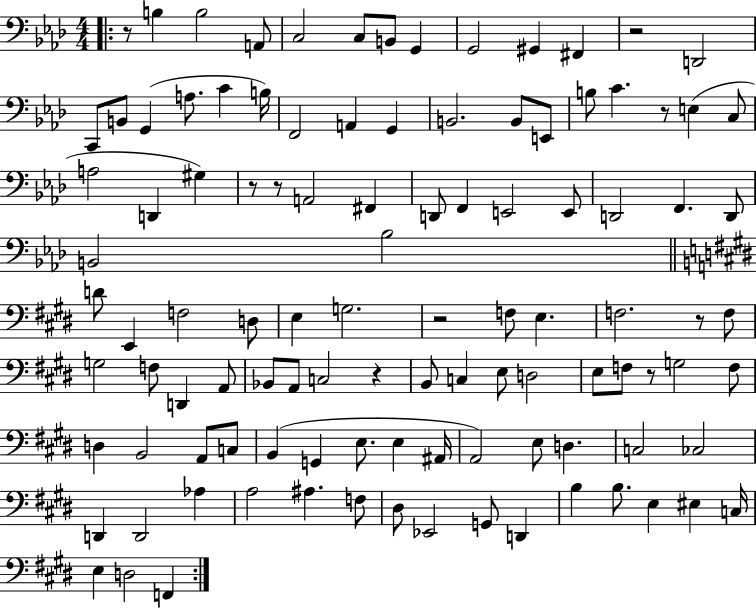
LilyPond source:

{
  \clef bass
  \numericTimeSignature
  \time 4/4
  \key aes \major
  \repeat volta 2 { \bar ".|:" r8 b4 b2 a,8 | c2 c8 b,8 g,4 | g,2 gis,4 fis,4 | r2 d,2 | \break c,8 b,8 g,4( a8. c'4 b16) | f,2 a,4 g,4 | b,2. b,8 e,8 | b8 c'4. r8 e4( c8 | \break a2 d,4 gis4) | r8 r8 a,2 fis,4 | d,8 f,4 e,2 e,8 | d,2 f,4. d,8 | \break b,2 bes2 | \bar "||" \break \key e \major d'8 e,4 f2 d8 | e4 g2. | r2 f8 e4. | f2. r8 f8 | \break g2 f8 d,4 a,8 | bes,8 a,8 c2 r4 | b,8 c4 e8 d2 | e8 f8 r8 g2 f8 | \break d4 b,2 a,8 c8 | b,4( g,4 e8. e4 ais,16 | a,2) e8 d4. | c2 ces2 | \break d,4 d,2 aes4 | a2 ais4. f8 | dis8 ees,2 g,8 d,4 | b4 b8. e4 eis4 c16 | \break e4 d2 f,4 | }
}